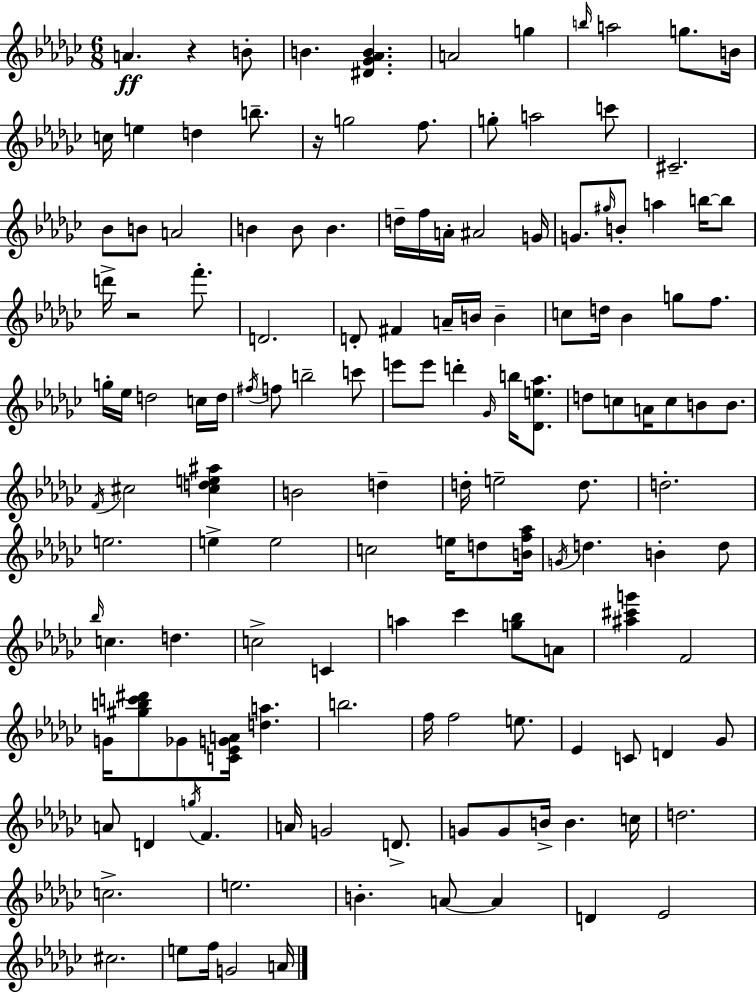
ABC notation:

X:1
T:
M:6/8
L:1/8
K:Ebm
!ff!=A3 z2 .=B | =B3 [^DGA=B]3 | =A4 =g2 | {=b/2} =a4 =g3/2 =B/2 |
=c/2 =e2 =d2 !tenuto!=b3/2 | z/2 =g4 f3/2 | .=g =a4 =c' | !tenuto!^C6 |
B =B =A4 | =B2 =B =B3 | !tenuto!=d/2 f/2 .=A/2 ^A4 =G/2 | =G3/2 {^g/2} .=B =a2 =b/2- =b |
!accent!=d'/2 z4 .f'3/2 | =D6 | .=D ^F2 !tenuto!=A/2 =B/2 !tenuto!=B2 | =c =d/2 B2 =g f3/2 |
.=g/2 e/2 =d4 =c/2 =d/2 | {/^f/2} =f !tenuto!=b4 =c' | =e' =e' .=d'2 {G/2} =b/2 [_D=ea]3/2 | =d =c =A/2 =c =B =B3/2 |
{/F/2} ^c4 [^c=d=e^a]2 | =B4 !tenuto!=d2 | .=d/2 !tenuto!=e4 =d3/2 | .=d6 |
=e6 | !accent!=e2 =e4 | =c4 =e/2 =d [=Bfa]/2 | {/=G/2} =d3 .=B2 =d |
{b/2} =c3 =d3 | !accent!=c4 =C2 | =a2 c'2 [=gb] =A | [^a^c'=g']2 F4 |
=G/2 [^g=b=c'^d'] _G [=CE=G=A]/2 [=d=a]3 | =b6 | f/2 f4 =e3/2 | E2 =C =D2 G |
=A =D2 {/=g/2} F3 | =A/2 =G4 !accent!=D3/2 | =G =G !accent!=B/2 =B3 =c/2 | =d6 |
!accent!=c6 | =e6 | .=B3 =A- =A2 | =D2 E4 |
^c6 | =e f/2 =G4 =A/2 |]